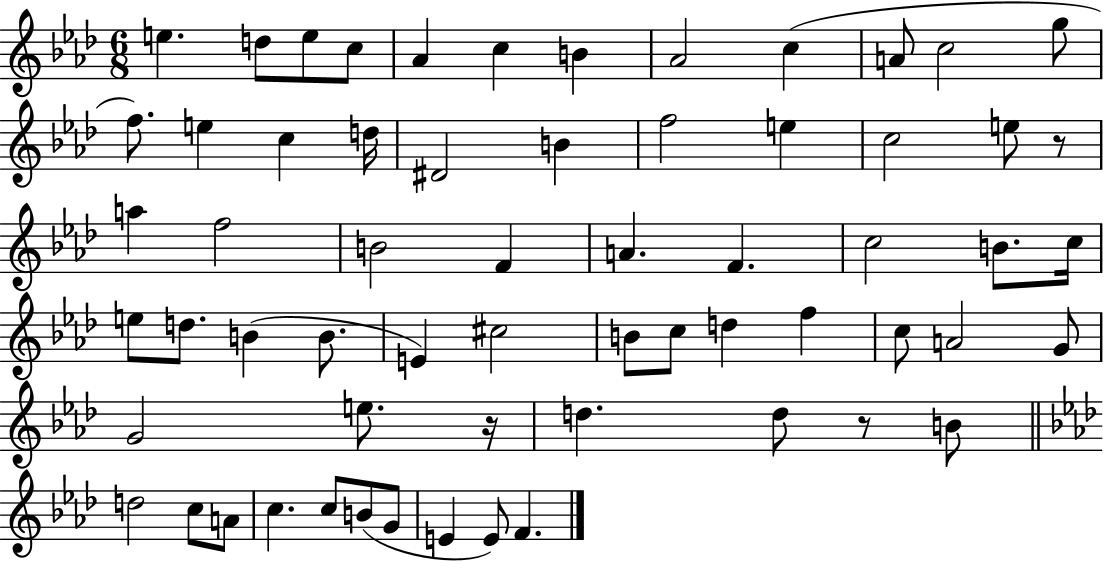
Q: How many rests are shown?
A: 3